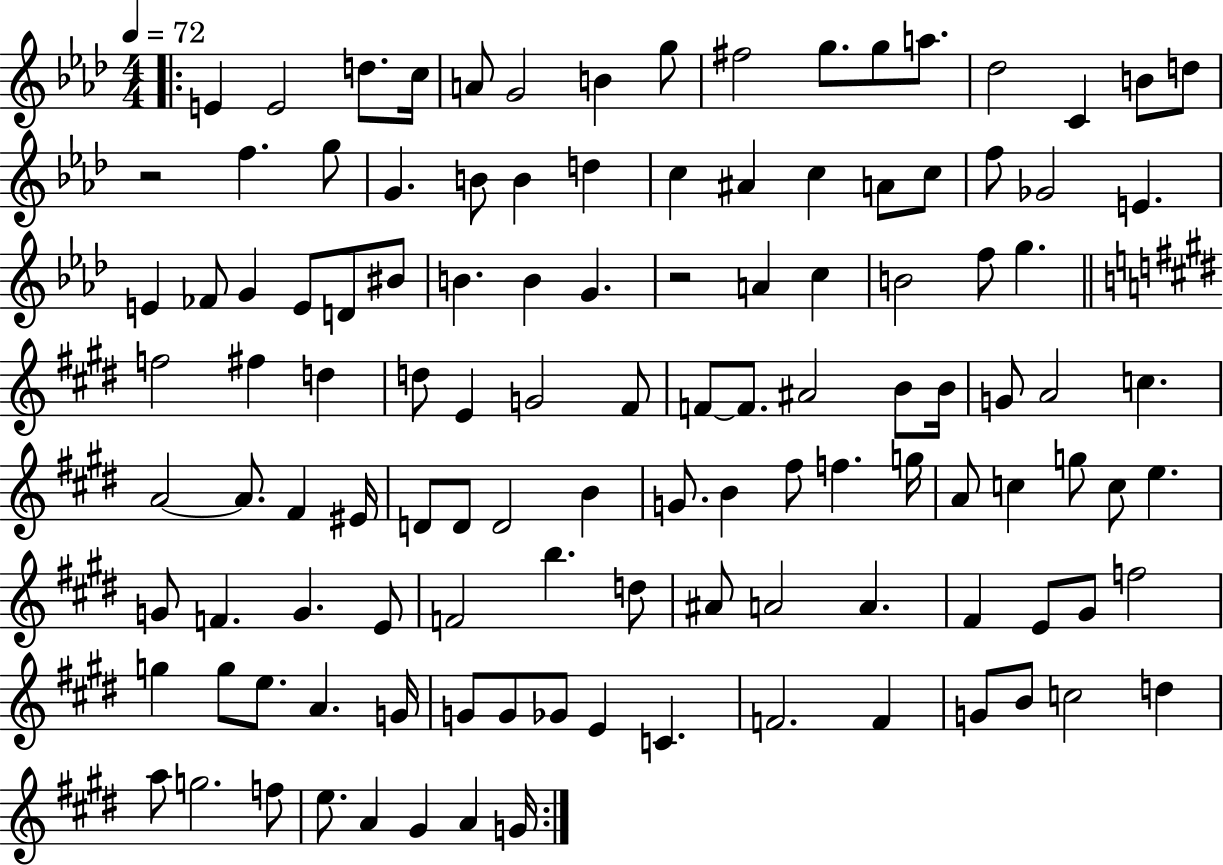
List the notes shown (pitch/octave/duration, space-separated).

E4/q E4/h D5/e. C5/s A4/e G4/h B4/q G5/e F#5/h G5/e. G5/e A5/e. Db5/h C4/q B4/e D5/e R/h F5/q. G5/e G4/q. B4/e B4/q D5/q C5/q A#4/q C5/q A4/e C5/e F5/e Gb4/h E4/q. E4/q Fb4/e G4/q E4/e D4/e B#4/e B4/q. B4/q G4/q. R/h A4/q C5/q B4/h F5/e G5/q. F5/h F#5/q D5/q D5/e E4/q G4/h F#4/e F4/e F4/e. A#4/h B4/e B4/s G4/e A4/h C5/q. A4/h A4/e. F#4/q E#4/s D4/e D4/e D4/h B4/q G4/e. B4/q F#5/e F5/q. G5/s A4/e C5/q G5/e C5/e E5/q. G4/e F4/q. G4/q. E4/e F4/h B5/q. D5/e A#4/e A4/h A4/q. F#4/q E4/e G#4/e F5/h G5/q G5/e E5/e. A4/q. G4/s G4/e G4/e Gb4/e E4/q C4/q. F4/h. F4/q G4/e B4/e C5/h D5/q A5/e G5/h. F5/e E5/e. A4/q G#4/q A4/q G4/s